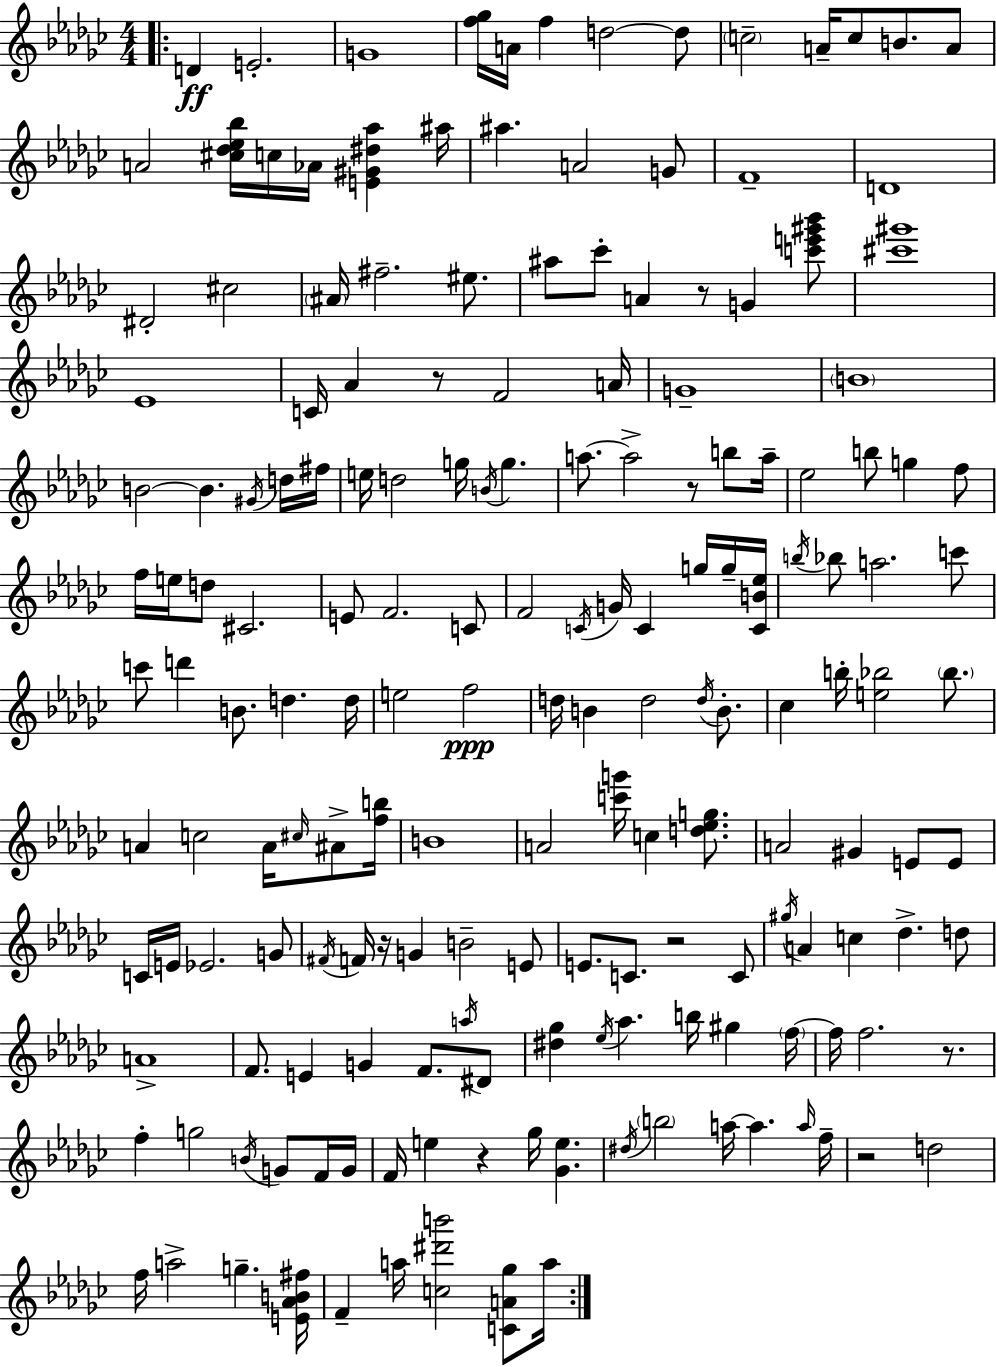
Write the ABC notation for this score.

X:1
T:
M:4/4
L:1/8
K:Ebm
|: !ff!=D2 .=E6 | =G8 | [fg]/2 =A/2 f2 =d4- =d | !tenuto!=c4 !tenuto!=A/2 =c =B3/2 =A |
=A4 [^cdeb]/2 =c/2 _A/2 [=E^G^d_a]2 ^a/2 | ^a3 =A4 =G | !tenuto!F8 | =D8 |
.^D4 ^c4 | ^A/2 !tenuto!^f6 ^e3/2 | ^a .c' =A2 z =G2 [=c'=e'^g'b'] | [^c'^g']8 |
E8 | =C/2 A2 z F4 =A/2 | !tenuto!=G8 | =B8 |
=B4- =B3 {/^G/2} =d/2 ^f/2 | =e/2 =d4 =g/2 {/=B/2} =g3 | =a3/2- !accent!=a4 z =b !tenuto!=a/2 | e4 =b =g2 f |
f/2 =e/2 =d ^C6 | =E F6 =C | F4 {/=C/2} =G/2 =C2 =g/2 !tenuto!=g/2 [=C=Be]/2 | {/=b/2} _b =a6 =c' |
=c' =d'2 =B3/2 =d3 =d/2 | =e4 !ppp!f4 | =d/2 =B2 =d4 {/=d/2} .=B3/2 | c2 .=b/2 [=e_b]4 _b3/2 |
=A2 =c4 =A/2 {^c/2} !accent!^A [f=b]/2 | =B8 | =A4 [=c'=g']/2 =c2 [=de=g]3/2 | =A4 ^G2 =E =E |
=C/2 =E/2 _E6 =G | {/^F/2} =F/2 z/2 =G2 !tenuto!=B4 =E | =E3/2 =C3/2 z4 =C | {/^g/2} =A2 =c2 !accent!d3 =d |
!accent!=A8 | F3/2 =E2 =G2 F3/2 {/=a/2} ^D | [^dg]2 {/e/2} a3 =b/2 ^g2 f/2- | f/2 f6 z3/2 |
.f2 =g4 {/=B/2} =G F/2 =G/2 | F/2 =e2 z2 g/2 [G=e]3 | {/^d/2} =b4 =a/2- =a3 {=a/2} !tenuto!f/2 | z4 =d4 |
f/2 !accent!=a4 !tenuto!=g3 [=E_A=B^f]/2 | !tenuto!F2 =a/2 [=c^d'=b']4 [=C=Ag] =a/2 :|